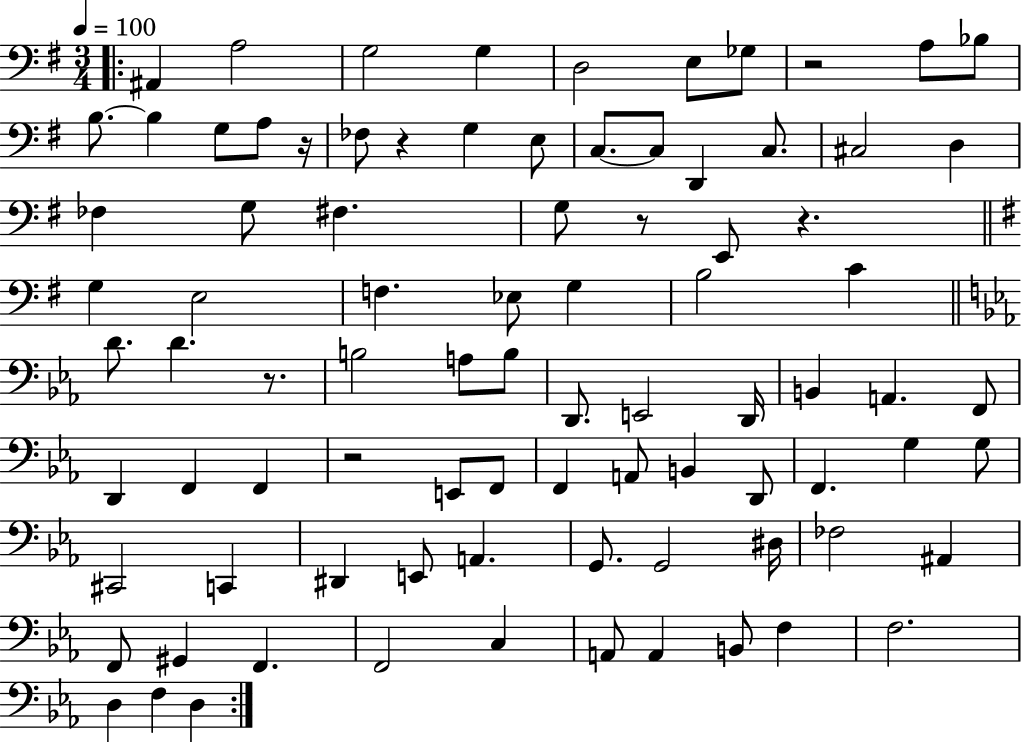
A#2/q A3/h G3/h G3/q D3/h E3/e Gb3/e R/h A3/e Bb3/e B3/e. B3/q G3/e A3/e R/s Fb3/e R/q G3/q E3/e C3/e. C3/e D2/q C3/e. C#3/h D3/q Fb3/q G3/e F#3/q. G3/e R/e E2/e R/q. G3/q E3/h F3/q. Eb3/e G3/q B3/h C4/q D4/e. D4/q. R/e. B3/h A3/e B3/e D2/e. E2/h D2/s B2/q A2/q. F2/e D2/q F2/q F2/q R/h E2/e F2/e F2/q A2/e B2/q D2/e F2/q. G3/q G3/e C#2/h C2/q D#2/q E2/e A2/q. G2/e. G2/h D#3/s Fb3/h A#2/q F2/e G#2/q F2/q. F2/h C3/q A2/e A2/q B2/e F3/q F3/h. D3/q F3/q D3/q